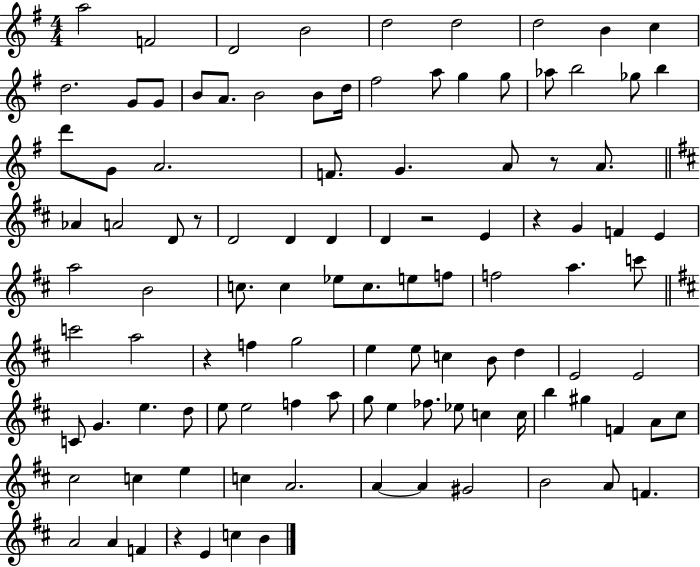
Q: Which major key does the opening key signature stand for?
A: G major